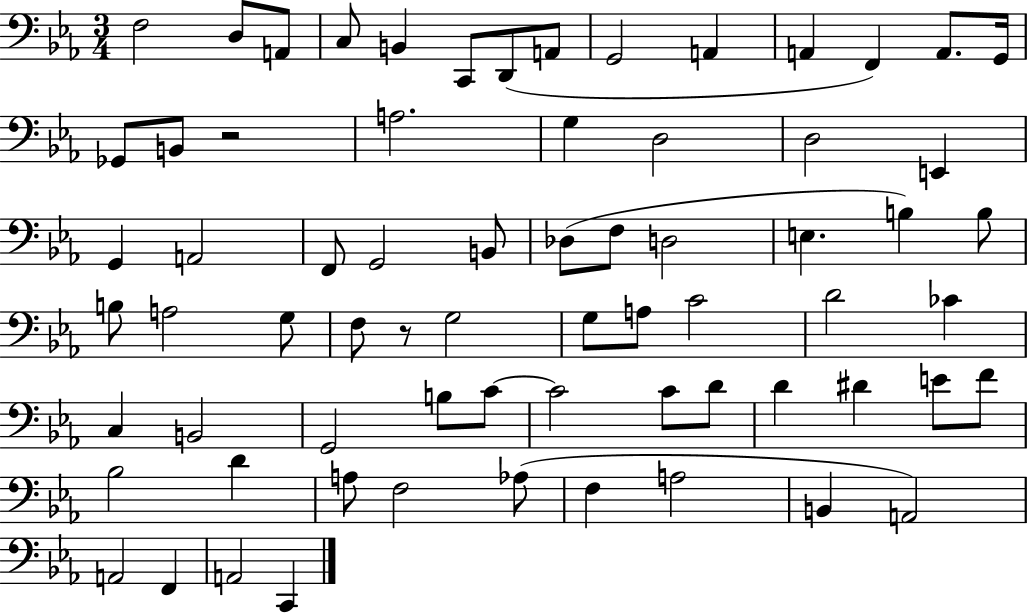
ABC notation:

X:1
T:
M:3/4
L:1/8
K:Eb clef=bass
F,4 D, =A,, | C, =B,,2 C,, (D,, =A,, | G,,4 =A,,2 | =A,,2 F,,2) =A,,3/2 G,,/2 |
_G,, =B,, z4 | =A,6 | G,2 D,4 | D,4 =E,,2 |
G,,2 =A,,4 | F,, G,,4 =B,, | (_D, F, =D,4 | =E,3 =B,2) =B, |
=B, =A,4 G, | F, z G,4 | G, =A, C4 | D4 _C2 |
C,2 =B,,4 | G,,4 =B, C- | C4 C D | D2 ^D2 =E F |
B,4 D2 | =A, F,4 (_A, | F,2 =A,4 | =B,,2 =A,,4) |
=A,,4 F,,2 | =A,,4 C,,2 |]